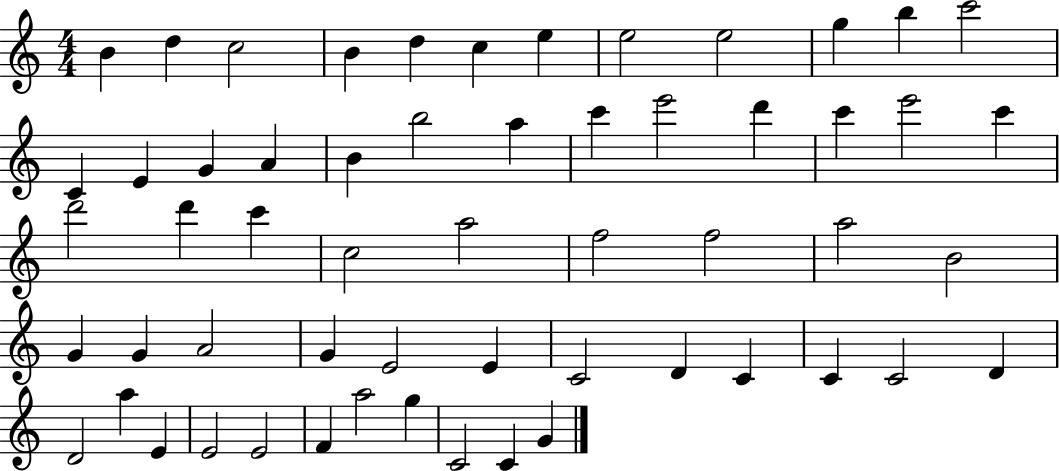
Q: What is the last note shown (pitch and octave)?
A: G4